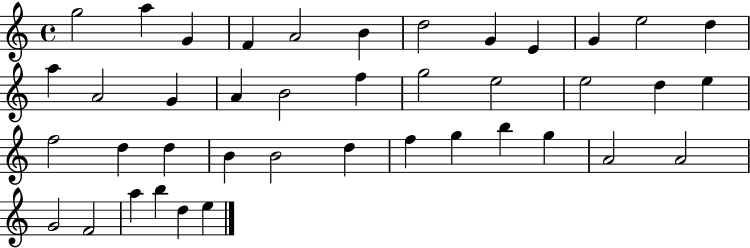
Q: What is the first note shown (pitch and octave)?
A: G5